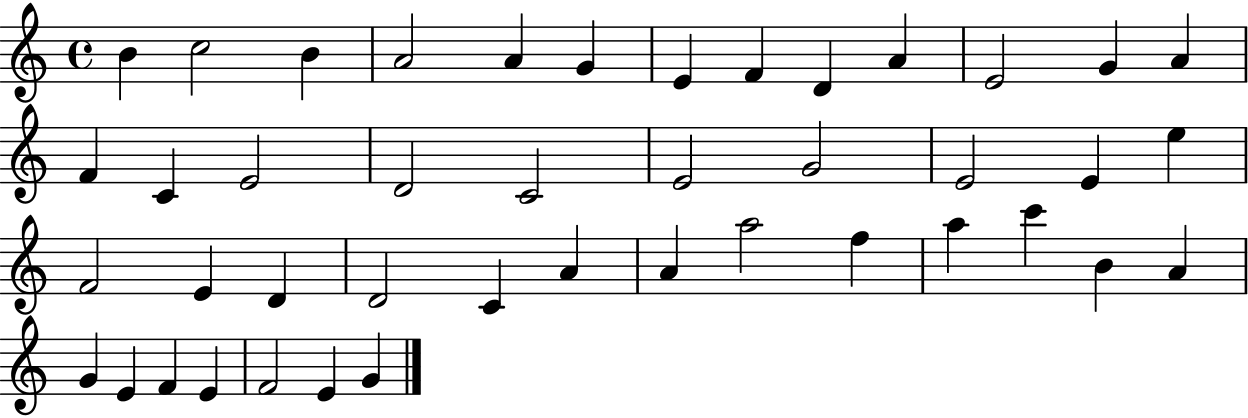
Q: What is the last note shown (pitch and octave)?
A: G4